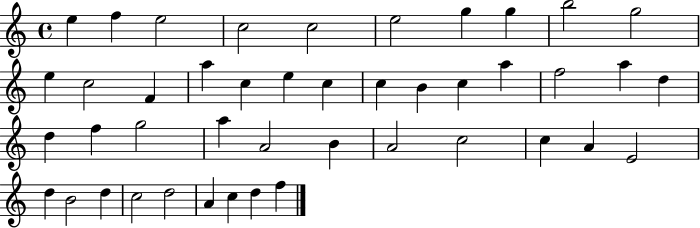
X:1
T:
M:C
L:1/8
K:C
e2 f2 e4 | c4 c4 | e4 g2 g2 | b4 g4 |
e2 c4 F2 | a2 c2 e2 c2 | c2 B2 c2 a2 | f4 a2 d2 |
d2 f2 g4 | a2 A4 B2 | A4 c4 | c2 A2 E4 |
d2 B4 d2 | c4 d4 | A2 c2 d2 f2 |]